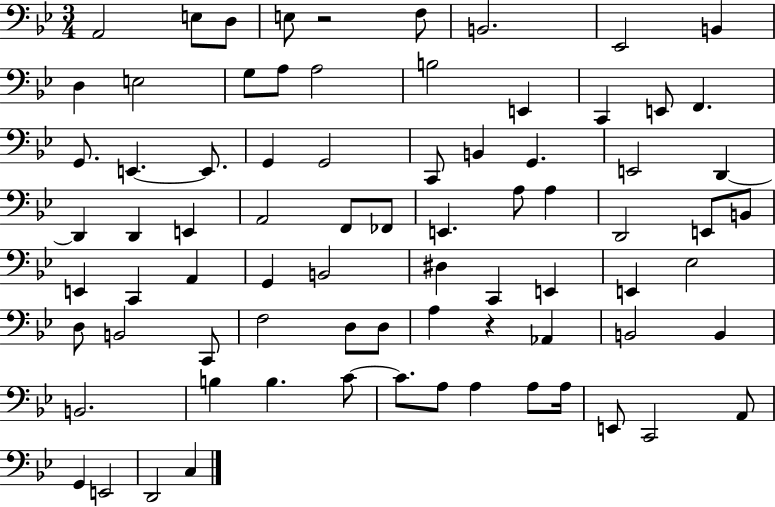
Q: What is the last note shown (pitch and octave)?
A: C3